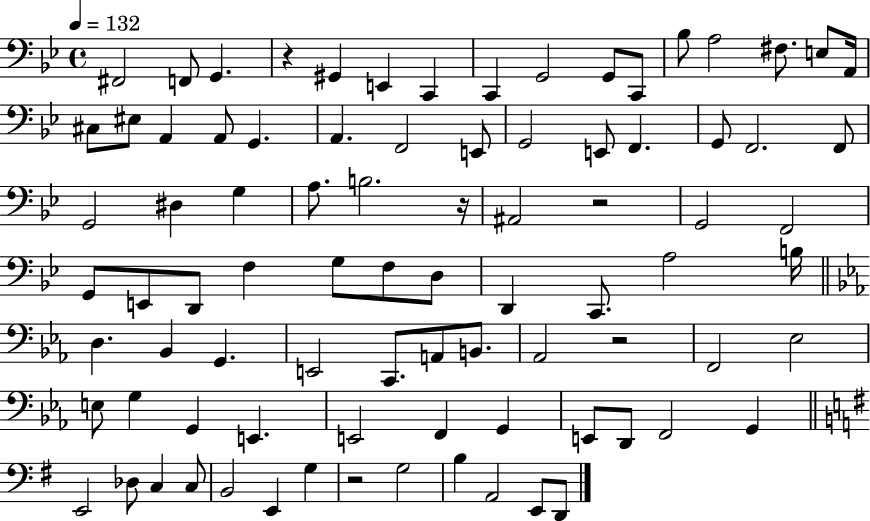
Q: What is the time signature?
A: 4/4